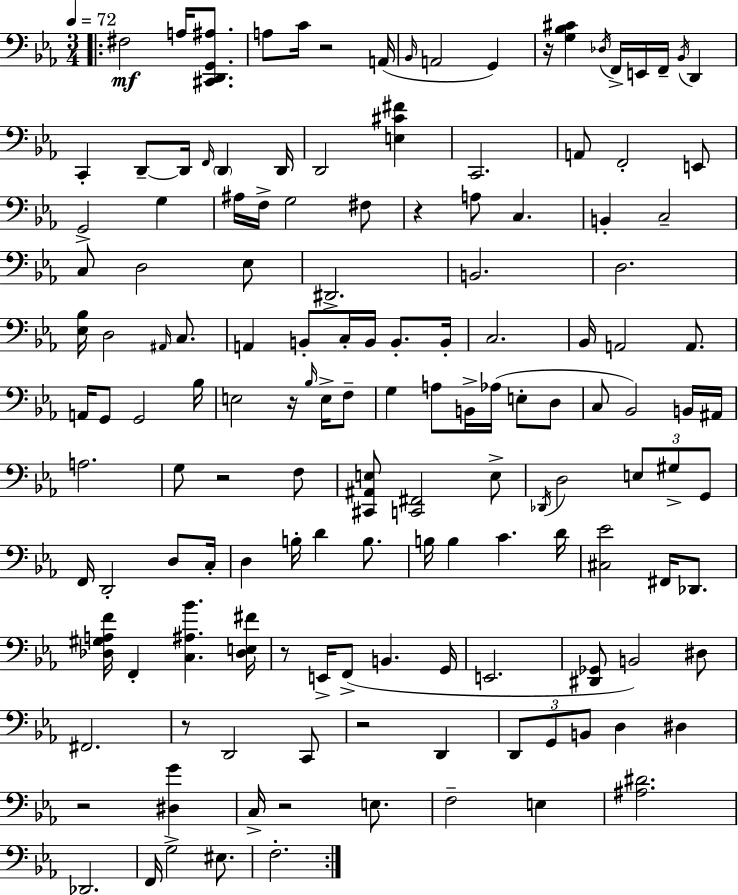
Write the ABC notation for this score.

X:1
T:
M:3/4
L:1/8
Q:1/4=72
K:Cm clef=bass
|: !mf!^F,4 =A,/2 [^C,,D,,G,,^A,]3/2 | =A, C/2 z4 (=A,,/2 | {B,,/2} =A,,4 G,,2) | z/2 [G,B,^C]2 {/_D,/2} !accent!F,,/2 =E,,/2 !tenuto!F,,/2 {/B,,/2} =D,,2 |
.C,,2 !tenuto!D,,- D,,/2 {F,,/2} D,,2 D,,/2 | D,,4 [=E,^C^F]2 | C,,6 | =A,, .F,,4 =E,, |
!accent!G,,4 G,2 | ^A,/2 !accent!F,/2 G,4 ^F, | z2 =A, C,3 | .=B,,2 !tenuto!C,4 |
C, D,4 E, | !accent!^D,,6 | =B,,6 | D,6 |
[E,B,]/2 D,4 {^A,,/2} C,3/2 | =A,,2 .=B,, .C,/2 =B,,/2 .=B,,3/2 .=B,,/2 | C,6 | B,,/2 =A,,4 =A,,3/2 |
=A,,/2 G,, G,,4 B,/2 | =E,4 z/2 {B,/2} !accent!=E,/2 !tenuto!F, | G,2 =A, !accent!=B,,/2 (_A,/2 .=E, D, | C, B,,4) =B,,/2 ^A,,/2 |
=A,6 | G, z4 F, | [^C,,^A,,=E,] [=C,,^F,,]4 !accent!=E, | {/_D,,/2} =D,4 (3=E, !accent!^G, =G,, |
F,,/2 .D,,4 D, .C,/2 | D,2 .=B,/2 D2 =B,3/2 | =B,/2 =B,2 C3 D/2 | [^C,E]4 ^F,,/2 _D,,3/2 |
[_D,^G,=A,F]/2 .F,,2 [C,^A,B]3 [_D,=E,^F]/2 | z !accent!=E,,/2 (!accent!F,, =B,,3 G,,/2 | =E,,6 | [^D,,_G,,] =B,,4) ^D, |
^F,,6 | z D,,4 C,, | z4 D,,2 | (3D,, G,, =B,, D,2 ^D,2 |
z4 [^D,G]2 | !accent!C,/2 z4 =E,3/2 | !tenuto!F,4 =E,2 | [^A,^D]6 |
_D,,6 | F,,/2 !accent!G,4 ^E,3/2 | .F,6 :|